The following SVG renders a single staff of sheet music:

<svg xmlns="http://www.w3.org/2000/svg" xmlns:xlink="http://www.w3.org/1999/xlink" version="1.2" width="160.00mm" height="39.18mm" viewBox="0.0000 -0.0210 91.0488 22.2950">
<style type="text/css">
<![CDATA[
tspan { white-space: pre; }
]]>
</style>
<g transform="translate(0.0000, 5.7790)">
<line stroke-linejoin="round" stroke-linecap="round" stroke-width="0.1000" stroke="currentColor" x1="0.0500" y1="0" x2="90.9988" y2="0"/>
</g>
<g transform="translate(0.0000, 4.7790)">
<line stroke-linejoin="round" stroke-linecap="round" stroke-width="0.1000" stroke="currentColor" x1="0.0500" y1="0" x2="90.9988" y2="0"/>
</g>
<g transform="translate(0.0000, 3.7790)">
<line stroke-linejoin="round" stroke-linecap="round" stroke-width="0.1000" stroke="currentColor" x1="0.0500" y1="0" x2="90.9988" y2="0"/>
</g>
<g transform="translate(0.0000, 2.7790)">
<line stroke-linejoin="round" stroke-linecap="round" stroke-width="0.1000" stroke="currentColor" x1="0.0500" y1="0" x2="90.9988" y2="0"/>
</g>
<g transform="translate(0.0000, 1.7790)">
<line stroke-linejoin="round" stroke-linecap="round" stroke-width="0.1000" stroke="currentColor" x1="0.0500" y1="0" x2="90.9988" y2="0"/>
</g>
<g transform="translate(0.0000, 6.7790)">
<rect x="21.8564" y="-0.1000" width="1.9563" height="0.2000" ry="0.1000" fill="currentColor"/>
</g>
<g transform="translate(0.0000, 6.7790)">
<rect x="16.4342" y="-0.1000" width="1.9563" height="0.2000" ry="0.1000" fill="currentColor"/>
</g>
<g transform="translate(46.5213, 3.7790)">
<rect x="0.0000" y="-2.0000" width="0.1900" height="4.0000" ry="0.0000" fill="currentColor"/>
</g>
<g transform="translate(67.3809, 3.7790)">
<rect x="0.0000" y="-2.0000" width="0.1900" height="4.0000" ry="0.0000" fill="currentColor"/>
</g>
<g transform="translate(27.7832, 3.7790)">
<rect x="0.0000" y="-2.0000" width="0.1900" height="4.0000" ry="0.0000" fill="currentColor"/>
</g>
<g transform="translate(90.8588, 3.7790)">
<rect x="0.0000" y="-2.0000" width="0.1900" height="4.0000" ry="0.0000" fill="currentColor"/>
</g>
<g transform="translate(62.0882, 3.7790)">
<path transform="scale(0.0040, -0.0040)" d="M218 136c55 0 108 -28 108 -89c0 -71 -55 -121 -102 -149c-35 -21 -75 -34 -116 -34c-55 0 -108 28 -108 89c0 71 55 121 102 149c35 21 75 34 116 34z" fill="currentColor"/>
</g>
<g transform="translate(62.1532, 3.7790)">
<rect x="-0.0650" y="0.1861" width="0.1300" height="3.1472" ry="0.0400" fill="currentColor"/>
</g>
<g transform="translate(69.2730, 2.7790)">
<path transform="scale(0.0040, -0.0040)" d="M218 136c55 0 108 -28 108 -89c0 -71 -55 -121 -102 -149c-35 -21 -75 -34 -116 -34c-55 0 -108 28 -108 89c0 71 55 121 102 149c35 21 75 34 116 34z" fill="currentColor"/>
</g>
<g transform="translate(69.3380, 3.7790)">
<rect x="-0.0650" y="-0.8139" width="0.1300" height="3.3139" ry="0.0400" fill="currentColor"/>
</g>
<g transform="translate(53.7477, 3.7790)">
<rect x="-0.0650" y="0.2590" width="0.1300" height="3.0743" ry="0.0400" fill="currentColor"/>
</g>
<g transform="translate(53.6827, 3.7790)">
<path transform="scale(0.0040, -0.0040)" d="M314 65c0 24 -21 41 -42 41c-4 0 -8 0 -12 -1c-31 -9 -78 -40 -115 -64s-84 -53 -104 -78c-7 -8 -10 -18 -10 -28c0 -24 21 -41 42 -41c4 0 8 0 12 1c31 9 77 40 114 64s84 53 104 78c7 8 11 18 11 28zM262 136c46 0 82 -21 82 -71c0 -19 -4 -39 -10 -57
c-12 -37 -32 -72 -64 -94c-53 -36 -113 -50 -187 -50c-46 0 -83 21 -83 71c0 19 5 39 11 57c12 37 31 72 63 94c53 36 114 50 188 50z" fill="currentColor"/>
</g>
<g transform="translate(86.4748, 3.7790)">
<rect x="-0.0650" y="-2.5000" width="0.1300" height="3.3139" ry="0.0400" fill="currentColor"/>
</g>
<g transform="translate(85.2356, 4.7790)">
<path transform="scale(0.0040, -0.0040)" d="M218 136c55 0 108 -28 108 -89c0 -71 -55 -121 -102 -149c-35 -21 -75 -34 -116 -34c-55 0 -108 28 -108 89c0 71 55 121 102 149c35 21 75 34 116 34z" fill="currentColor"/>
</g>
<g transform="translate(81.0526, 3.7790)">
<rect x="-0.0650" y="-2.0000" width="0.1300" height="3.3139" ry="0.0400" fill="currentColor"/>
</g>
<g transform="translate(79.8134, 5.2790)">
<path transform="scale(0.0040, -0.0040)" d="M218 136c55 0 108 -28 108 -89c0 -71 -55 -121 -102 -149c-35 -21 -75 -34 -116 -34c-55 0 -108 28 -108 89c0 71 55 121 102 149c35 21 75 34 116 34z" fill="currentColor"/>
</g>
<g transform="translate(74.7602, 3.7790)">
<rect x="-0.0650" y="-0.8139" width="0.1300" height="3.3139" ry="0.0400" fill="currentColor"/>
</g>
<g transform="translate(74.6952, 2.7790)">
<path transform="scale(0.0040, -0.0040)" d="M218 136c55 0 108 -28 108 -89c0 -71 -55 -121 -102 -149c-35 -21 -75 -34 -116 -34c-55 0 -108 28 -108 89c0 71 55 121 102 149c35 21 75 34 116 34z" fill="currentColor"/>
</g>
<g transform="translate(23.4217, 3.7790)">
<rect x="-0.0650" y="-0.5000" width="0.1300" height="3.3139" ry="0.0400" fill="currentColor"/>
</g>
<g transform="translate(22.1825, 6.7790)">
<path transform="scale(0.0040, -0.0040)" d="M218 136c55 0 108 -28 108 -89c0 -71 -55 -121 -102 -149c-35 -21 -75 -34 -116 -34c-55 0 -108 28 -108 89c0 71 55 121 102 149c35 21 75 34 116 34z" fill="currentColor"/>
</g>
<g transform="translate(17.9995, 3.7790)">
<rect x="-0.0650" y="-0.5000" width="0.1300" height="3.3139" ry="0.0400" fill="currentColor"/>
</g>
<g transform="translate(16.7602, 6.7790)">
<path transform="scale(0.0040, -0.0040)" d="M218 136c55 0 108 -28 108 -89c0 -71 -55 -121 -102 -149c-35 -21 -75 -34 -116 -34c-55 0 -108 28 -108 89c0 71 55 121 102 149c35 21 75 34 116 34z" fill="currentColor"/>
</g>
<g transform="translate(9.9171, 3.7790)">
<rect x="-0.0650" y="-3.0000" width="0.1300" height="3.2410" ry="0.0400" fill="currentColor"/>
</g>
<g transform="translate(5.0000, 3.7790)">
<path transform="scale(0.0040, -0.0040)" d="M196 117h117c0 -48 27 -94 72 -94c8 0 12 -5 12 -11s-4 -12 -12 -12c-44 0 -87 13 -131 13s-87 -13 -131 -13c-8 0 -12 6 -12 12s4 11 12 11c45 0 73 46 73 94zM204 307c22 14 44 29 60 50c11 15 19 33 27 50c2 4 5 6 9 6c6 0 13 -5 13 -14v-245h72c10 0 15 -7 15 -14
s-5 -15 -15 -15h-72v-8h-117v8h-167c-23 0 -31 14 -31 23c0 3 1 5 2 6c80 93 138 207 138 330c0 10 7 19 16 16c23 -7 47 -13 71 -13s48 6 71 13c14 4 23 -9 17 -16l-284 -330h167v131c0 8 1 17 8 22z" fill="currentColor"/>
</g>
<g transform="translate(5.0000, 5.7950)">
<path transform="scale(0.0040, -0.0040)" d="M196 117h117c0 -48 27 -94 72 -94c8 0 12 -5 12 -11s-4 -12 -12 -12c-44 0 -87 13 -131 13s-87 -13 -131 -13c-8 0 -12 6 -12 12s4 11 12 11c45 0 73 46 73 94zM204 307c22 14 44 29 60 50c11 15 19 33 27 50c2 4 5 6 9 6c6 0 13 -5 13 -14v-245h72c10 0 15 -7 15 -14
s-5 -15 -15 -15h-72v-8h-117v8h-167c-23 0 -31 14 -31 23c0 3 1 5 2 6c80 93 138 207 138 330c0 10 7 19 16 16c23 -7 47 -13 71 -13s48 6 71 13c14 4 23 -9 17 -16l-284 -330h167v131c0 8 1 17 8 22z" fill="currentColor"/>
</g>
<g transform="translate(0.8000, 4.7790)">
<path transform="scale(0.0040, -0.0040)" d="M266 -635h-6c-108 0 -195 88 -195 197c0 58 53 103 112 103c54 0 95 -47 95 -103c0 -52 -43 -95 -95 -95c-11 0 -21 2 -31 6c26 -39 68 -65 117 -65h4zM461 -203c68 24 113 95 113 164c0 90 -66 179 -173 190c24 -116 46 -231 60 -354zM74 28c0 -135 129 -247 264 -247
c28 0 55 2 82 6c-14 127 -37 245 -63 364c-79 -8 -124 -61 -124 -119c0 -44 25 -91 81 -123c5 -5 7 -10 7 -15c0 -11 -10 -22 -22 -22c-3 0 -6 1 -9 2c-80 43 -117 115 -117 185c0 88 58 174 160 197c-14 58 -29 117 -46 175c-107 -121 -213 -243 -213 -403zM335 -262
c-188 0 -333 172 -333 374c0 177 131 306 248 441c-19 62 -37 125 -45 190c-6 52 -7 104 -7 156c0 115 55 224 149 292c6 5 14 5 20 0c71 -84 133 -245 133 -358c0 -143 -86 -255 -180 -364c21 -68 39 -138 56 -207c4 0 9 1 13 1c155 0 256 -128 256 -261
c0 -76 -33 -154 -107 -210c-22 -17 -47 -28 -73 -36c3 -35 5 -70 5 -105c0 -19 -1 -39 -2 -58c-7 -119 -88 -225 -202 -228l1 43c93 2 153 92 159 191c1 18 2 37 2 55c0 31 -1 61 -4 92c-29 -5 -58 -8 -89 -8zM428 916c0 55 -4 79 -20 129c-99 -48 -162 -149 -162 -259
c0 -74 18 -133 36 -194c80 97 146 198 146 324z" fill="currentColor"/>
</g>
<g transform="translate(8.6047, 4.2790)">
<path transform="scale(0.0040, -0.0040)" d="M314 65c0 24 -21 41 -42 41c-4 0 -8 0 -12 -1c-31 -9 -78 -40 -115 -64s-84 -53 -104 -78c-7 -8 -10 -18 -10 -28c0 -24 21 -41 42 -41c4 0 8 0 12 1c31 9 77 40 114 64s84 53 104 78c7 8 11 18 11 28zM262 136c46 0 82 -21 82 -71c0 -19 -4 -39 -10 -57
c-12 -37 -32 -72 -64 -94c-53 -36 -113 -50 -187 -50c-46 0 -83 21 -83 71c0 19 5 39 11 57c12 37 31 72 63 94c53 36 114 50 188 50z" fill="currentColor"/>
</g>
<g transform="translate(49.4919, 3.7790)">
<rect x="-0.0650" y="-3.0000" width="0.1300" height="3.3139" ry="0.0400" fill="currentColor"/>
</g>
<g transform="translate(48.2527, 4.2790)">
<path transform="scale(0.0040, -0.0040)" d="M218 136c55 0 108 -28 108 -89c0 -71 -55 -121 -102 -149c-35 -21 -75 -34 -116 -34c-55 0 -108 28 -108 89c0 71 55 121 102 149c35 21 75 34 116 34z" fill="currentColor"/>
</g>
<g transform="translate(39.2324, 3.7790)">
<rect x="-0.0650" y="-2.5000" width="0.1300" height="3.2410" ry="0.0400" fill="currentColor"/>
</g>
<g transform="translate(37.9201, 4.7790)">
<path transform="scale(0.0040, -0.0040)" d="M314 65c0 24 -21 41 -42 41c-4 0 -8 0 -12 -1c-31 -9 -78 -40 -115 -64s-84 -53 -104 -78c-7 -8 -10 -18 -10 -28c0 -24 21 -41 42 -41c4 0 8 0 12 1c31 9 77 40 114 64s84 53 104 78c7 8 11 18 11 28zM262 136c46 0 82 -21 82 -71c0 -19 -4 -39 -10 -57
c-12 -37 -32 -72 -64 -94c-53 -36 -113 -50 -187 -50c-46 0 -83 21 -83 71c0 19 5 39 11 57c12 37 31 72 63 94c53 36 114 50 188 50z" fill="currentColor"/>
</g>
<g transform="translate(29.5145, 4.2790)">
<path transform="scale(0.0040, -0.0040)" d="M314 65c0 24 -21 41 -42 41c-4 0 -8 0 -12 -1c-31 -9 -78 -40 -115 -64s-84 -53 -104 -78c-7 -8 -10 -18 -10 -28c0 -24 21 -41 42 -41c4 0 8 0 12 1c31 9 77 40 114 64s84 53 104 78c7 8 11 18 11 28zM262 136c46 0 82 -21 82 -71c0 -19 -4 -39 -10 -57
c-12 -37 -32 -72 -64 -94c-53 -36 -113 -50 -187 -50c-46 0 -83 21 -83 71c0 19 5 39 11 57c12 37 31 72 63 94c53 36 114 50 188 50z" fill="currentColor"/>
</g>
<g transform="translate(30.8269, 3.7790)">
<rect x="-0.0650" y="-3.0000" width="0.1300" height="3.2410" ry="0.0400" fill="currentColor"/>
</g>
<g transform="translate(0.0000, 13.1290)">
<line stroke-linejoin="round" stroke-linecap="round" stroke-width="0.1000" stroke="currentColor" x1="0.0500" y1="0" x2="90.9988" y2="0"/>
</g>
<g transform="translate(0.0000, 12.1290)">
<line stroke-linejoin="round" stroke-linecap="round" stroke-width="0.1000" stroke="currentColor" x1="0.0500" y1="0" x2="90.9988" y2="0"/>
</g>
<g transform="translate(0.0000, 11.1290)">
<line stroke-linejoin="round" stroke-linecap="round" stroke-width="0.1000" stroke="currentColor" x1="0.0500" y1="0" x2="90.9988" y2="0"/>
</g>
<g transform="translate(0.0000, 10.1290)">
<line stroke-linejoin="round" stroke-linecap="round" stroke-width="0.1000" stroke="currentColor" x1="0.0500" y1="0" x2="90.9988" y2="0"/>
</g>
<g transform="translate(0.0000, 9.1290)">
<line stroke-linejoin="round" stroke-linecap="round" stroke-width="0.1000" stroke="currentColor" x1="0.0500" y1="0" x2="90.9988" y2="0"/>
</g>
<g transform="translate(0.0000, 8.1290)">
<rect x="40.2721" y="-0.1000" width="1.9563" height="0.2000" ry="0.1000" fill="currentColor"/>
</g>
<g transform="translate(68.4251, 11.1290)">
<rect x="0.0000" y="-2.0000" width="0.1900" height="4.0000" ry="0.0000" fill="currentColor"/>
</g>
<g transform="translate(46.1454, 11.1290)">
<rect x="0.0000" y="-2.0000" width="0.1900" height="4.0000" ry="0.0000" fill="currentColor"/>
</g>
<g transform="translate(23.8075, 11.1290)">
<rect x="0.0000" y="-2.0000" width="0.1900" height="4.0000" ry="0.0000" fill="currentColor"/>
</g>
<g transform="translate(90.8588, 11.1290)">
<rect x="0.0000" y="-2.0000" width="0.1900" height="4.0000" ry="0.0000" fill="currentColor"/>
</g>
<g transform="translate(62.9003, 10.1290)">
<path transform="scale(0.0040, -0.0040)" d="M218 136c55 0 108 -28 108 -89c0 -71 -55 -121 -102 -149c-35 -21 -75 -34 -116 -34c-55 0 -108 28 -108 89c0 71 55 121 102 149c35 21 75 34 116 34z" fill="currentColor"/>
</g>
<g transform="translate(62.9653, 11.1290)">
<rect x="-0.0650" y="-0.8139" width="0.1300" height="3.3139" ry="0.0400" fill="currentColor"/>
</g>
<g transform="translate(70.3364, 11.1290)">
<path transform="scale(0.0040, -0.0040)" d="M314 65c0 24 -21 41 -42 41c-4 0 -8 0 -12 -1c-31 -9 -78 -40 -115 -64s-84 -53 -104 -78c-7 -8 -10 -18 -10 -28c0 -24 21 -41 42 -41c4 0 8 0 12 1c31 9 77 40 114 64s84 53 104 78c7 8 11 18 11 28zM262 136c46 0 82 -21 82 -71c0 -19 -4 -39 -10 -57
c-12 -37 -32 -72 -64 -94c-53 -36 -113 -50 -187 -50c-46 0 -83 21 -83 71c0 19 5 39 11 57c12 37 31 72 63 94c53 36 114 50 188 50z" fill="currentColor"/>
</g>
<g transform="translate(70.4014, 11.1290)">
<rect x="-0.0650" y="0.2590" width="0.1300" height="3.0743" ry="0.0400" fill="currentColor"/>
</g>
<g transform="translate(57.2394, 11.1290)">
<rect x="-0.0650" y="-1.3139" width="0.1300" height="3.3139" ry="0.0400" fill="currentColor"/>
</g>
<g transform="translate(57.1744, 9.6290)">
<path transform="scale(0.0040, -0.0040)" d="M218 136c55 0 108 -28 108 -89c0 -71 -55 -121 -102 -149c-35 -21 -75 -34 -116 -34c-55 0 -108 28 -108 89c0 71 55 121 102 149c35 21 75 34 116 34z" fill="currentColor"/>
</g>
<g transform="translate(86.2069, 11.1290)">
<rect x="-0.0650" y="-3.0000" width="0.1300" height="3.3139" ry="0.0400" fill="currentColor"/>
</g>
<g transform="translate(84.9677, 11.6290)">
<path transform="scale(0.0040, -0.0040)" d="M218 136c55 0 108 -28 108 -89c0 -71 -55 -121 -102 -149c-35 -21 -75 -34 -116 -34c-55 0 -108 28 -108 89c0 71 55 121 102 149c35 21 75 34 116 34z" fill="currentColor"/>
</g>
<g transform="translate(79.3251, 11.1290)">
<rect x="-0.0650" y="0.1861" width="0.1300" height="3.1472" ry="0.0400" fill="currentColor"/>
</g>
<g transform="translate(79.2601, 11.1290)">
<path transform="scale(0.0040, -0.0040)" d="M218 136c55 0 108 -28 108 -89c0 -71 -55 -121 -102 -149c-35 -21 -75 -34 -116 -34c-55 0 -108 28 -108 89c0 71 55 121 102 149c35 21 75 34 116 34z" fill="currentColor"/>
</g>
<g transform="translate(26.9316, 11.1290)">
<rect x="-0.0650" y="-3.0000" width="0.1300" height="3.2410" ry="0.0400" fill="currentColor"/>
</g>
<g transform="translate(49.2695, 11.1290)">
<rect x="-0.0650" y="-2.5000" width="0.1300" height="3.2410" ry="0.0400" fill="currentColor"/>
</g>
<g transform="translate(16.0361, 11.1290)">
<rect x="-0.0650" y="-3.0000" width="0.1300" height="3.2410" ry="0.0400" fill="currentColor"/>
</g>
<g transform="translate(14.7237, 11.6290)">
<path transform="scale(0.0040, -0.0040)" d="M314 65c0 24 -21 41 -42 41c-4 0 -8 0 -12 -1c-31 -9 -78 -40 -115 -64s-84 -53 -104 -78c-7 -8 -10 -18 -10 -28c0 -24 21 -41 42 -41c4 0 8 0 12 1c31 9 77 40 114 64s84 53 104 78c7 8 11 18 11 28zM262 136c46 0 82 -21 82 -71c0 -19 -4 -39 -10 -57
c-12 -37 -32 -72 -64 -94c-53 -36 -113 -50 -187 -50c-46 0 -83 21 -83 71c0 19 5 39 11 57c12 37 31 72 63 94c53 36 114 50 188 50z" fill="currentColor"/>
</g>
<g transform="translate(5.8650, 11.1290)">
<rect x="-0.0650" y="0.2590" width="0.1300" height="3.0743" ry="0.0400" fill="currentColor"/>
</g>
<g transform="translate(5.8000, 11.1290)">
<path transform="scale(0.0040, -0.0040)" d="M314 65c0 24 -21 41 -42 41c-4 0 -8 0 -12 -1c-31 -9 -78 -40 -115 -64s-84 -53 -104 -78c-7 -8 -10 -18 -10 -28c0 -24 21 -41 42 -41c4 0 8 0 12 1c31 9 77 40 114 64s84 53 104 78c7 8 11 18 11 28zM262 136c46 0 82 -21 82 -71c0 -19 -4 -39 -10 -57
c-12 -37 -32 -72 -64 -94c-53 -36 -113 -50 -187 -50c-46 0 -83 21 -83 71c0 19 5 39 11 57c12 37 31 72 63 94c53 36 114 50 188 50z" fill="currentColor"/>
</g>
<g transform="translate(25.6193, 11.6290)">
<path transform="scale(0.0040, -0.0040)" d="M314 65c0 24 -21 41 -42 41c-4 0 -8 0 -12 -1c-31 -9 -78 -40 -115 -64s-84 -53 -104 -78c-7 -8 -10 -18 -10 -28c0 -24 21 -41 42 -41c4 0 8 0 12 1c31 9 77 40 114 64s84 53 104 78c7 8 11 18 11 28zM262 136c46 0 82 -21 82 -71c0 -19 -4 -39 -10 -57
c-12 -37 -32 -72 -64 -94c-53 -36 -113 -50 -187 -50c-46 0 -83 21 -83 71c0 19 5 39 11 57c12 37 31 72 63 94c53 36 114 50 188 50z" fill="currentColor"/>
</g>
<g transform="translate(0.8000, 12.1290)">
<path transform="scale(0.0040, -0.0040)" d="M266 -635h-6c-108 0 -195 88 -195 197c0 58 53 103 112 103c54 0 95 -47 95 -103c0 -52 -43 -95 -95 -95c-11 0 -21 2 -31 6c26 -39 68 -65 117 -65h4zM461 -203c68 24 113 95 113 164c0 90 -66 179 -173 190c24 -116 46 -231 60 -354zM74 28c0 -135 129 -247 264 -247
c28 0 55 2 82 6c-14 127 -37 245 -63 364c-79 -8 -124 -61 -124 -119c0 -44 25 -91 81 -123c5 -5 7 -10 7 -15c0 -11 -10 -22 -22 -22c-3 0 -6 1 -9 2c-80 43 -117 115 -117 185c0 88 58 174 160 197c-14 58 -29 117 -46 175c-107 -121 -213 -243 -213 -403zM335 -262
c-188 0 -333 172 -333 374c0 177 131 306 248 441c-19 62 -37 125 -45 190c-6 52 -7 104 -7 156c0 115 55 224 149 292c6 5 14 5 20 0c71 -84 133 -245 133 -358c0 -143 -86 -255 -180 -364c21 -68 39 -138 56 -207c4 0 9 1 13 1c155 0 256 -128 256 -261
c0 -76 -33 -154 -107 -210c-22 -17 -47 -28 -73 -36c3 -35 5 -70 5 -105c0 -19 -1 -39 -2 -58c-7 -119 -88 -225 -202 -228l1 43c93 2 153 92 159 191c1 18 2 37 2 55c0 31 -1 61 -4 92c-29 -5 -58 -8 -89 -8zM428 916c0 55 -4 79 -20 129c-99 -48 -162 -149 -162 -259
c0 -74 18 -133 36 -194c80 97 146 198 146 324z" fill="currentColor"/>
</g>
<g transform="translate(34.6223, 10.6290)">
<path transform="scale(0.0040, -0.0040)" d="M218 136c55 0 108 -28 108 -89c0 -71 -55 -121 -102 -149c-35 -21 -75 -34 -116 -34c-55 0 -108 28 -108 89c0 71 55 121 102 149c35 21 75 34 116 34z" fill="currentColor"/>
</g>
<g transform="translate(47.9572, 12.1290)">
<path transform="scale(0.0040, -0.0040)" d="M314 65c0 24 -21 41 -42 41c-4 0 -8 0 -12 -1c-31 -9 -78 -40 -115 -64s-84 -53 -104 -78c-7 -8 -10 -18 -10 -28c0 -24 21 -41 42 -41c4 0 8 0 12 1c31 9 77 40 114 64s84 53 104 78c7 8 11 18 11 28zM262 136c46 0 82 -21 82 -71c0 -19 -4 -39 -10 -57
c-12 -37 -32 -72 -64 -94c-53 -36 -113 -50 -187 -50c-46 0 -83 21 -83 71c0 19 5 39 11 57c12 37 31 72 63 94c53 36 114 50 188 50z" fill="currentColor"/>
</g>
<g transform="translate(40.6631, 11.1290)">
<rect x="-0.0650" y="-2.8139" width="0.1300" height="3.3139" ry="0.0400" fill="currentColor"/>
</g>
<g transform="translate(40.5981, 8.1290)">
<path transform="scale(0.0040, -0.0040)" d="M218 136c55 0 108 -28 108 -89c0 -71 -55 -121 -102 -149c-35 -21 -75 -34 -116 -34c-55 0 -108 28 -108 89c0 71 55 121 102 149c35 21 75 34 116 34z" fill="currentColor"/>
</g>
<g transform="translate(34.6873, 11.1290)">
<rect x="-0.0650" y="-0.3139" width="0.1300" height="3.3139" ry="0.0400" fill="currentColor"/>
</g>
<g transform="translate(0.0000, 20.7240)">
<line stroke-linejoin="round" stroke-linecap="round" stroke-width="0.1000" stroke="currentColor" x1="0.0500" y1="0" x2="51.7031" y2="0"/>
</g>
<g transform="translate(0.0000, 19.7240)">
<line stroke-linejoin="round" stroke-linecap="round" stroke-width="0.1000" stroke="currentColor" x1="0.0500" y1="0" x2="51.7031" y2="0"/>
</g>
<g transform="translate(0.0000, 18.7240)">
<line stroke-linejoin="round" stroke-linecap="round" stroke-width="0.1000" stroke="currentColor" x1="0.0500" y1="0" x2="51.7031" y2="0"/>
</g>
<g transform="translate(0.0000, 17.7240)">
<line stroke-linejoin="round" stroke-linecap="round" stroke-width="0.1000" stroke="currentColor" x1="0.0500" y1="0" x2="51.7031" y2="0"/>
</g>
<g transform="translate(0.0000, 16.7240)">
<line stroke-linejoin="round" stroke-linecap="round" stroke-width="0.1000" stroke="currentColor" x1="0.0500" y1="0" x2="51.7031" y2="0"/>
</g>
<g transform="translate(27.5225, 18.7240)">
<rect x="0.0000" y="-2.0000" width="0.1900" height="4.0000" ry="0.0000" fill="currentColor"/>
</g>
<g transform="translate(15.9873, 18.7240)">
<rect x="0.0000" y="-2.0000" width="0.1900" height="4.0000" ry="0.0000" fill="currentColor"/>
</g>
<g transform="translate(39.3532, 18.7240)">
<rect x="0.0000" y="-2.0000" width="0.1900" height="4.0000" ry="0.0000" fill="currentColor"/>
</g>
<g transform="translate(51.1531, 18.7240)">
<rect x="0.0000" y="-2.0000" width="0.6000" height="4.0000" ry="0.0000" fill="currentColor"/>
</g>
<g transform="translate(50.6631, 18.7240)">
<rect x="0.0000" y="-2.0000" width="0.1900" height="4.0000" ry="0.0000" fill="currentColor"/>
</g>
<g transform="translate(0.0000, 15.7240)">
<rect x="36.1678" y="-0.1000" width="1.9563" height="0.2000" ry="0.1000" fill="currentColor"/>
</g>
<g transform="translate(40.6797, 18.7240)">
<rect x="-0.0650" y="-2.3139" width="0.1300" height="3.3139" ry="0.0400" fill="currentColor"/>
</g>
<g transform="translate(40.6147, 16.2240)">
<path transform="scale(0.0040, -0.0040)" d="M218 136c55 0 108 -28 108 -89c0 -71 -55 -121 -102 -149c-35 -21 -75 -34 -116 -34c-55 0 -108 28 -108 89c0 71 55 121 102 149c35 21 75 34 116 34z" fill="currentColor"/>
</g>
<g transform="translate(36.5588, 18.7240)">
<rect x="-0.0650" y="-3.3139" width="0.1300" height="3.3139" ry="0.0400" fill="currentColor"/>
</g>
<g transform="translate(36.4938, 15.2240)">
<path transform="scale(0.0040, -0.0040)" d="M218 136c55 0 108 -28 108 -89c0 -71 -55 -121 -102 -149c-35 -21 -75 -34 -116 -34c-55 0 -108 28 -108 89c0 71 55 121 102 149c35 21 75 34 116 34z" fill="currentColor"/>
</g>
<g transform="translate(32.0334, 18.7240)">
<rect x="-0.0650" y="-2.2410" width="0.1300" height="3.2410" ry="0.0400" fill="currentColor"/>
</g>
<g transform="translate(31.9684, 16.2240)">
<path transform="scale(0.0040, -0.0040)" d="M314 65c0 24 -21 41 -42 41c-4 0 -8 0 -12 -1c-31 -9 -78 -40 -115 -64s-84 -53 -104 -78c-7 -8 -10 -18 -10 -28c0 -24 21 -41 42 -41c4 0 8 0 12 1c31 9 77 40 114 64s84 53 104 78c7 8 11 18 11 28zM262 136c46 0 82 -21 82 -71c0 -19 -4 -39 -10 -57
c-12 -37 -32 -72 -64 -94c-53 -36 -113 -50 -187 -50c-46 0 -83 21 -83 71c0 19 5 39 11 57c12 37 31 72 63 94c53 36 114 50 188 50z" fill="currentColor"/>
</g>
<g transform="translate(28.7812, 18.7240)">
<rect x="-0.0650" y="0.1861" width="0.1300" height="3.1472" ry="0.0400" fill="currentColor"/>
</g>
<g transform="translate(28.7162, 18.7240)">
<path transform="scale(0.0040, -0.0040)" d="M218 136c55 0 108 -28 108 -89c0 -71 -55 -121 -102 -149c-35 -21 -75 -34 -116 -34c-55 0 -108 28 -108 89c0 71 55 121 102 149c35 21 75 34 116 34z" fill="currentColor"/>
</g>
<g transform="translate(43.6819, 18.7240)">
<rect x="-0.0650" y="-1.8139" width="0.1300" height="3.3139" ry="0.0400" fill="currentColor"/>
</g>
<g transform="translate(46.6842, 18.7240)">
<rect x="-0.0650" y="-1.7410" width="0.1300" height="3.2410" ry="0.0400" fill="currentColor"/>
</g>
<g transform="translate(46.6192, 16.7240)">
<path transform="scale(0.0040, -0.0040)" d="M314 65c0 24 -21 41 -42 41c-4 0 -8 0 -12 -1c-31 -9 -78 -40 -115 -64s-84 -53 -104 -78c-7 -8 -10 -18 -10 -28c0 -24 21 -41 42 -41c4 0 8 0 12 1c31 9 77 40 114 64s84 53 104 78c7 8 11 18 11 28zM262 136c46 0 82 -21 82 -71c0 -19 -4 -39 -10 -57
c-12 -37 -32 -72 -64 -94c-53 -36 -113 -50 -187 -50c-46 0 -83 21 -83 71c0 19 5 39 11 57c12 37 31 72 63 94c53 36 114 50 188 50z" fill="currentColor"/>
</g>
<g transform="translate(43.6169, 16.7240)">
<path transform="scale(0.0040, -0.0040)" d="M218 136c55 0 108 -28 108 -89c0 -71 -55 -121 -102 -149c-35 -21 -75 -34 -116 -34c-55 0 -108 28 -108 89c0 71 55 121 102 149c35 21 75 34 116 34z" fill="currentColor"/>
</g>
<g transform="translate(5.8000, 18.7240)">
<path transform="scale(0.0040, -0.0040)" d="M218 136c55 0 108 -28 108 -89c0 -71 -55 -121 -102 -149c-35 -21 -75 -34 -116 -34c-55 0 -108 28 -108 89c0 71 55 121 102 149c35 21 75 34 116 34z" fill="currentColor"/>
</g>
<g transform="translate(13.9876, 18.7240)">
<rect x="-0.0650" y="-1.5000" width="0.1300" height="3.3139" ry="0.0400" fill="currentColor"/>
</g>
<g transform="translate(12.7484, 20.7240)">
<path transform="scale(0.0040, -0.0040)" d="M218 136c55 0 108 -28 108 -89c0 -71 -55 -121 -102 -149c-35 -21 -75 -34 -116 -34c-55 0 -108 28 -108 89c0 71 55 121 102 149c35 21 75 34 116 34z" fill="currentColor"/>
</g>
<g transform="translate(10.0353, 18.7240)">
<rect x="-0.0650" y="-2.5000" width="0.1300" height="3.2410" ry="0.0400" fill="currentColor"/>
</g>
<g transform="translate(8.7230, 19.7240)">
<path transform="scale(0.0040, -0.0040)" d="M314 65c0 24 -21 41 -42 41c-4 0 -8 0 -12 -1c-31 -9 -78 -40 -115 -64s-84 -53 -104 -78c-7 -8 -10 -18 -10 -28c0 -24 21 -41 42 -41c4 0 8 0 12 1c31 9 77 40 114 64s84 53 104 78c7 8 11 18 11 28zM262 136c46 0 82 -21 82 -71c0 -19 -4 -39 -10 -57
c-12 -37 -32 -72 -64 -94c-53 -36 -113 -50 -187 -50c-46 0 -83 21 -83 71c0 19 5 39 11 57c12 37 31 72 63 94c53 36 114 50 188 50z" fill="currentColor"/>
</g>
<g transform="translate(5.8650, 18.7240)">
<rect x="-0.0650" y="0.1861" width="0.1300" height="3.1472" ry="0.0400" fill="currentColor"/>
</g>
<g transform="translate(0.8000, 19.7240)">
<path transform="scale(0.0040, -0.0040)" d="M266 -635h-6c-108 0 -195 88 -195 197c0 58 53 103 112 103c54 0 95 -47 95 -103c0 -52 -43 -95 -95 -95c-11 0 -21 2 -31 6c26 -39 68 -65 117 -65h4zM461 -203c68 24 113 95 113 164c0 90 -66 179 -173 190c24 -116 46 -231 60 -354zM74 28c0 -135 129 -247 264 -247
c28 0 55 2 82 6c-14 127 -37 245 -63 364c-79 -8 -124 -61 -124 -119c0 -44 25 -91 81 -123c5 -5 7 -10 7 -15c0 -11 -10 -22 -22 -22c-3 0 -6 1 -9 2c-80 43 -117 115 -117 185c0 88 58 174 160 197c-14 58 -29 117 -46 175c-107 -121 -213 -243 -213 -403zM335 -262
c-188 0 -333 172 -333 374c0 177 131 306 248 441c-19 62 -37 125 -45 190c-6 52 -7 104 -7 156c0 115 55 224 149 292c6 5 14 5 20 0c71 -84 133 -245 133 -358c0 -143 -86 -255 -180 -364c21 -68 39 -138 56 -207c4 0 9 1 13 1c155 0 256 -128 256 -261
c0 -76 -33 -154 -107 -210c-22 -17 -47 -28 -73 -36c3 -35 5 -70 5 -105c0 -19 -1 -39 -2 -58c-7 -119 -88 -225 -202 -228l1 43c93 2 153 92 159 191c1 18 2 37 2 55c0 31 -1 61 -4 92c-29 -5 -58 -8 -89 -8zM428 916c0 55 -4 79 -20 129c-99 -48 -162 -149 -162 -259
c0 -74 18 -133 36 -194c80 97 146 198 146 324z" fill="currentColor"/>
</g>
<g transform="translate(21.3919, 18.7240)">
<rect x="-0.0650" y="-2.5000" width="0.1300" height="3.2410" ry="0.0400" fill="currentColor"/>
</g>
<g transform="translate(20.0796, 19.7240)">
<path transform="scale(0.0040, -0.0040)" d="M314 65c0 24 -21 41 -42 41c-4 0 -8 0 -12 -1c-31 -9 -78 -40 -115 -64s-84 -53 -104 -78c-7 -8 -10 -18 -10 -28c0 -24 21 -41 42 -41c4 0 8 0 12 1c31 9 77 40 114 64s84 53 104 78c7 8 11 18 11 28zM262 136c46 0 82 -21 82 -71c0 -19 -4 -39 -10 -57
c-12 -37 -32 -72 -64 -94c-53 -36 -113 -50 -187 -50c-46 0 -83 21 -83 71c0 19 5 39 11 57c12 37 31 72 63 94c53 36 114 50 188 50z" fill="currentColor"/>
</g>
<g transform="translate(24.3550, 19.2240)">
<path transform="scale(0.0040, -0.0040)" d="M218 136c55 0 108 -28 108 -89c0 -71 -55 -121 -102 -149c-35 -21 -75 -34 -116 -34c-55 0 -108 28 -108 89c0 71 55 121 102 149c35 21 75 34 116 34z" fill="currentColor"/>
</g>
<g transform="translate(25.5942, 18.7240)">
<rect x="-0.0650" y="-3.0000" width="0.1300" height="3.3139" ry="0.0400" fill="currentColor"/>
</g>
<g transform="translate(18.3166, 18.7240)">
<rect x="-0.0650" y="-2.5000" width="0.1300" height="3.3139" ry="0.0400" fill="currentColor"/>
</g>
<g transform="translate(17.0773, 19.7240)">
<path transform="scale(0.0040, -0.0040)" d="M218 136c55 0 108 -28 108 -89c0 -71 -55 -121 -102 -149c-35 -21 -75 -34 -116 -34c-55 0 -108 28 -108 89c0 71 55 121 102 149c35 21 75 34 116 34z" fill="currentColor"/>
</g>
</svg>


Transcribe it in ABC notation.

X:1
T:
M:4/4
L:1/8
K:C
A4 C2 C2 | A4 G4 | A2 B4 B2 | d2 d2 F2 G2 |
B4 A4 | A4 c2 a2 | G4 e2 d2 | B4 B2 A2 |
B2 G4 E2 | G2 G4 A2 | B2 g4 b2 | g2 f2 f4 |]